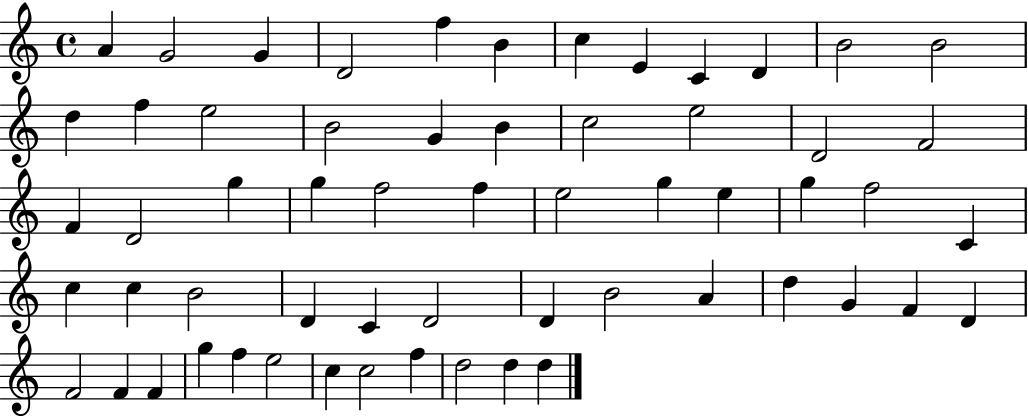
X:1
T:
M:C
L:1/8
K:C
A2 G4 G2 | D4 f2 B2 | c2 E2 C2 D2 | B4 B4 |
d2 f2 e4 | B4 G2 B2 | c4 e4 | D4 F4 |
F2 D4 g2 | g2 f4 f2 | e4 g2 e2 | g2 f4 C2 |
c2 c2 B4 | D2 C2 D4 | D2 B4 A2 | d2 G2 F2 D2 |
F4 F2 F2 | g2 f2 e4 | c2 c4 f2 | d4 d2 d2 |]